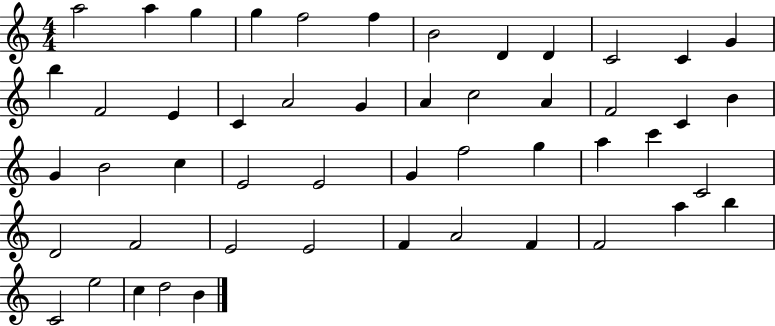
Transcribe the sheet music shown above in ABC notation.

X:1
T:
M:4/4
L:1/8
K:C
a4 a2 g2 | g2 f4 f2 | B4 D2 D2 | C4 C2 G2 |
b2 F4 E2 | C2 A4 G2 | A2 c4 A2 | F4 C2 B2 |
G2 B4 c2 | E4 E4 | G2 f4 g2 | a2 c'2 C4 |
D4 F4 | E4 E4 | F2 A4 F2 | F4 a2 b2 |
C4 e4 | c2 d4 B2 |]